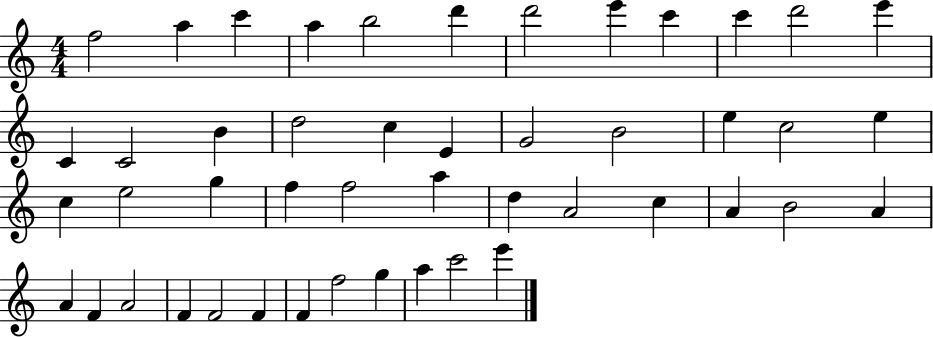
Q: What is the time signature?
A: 4/4